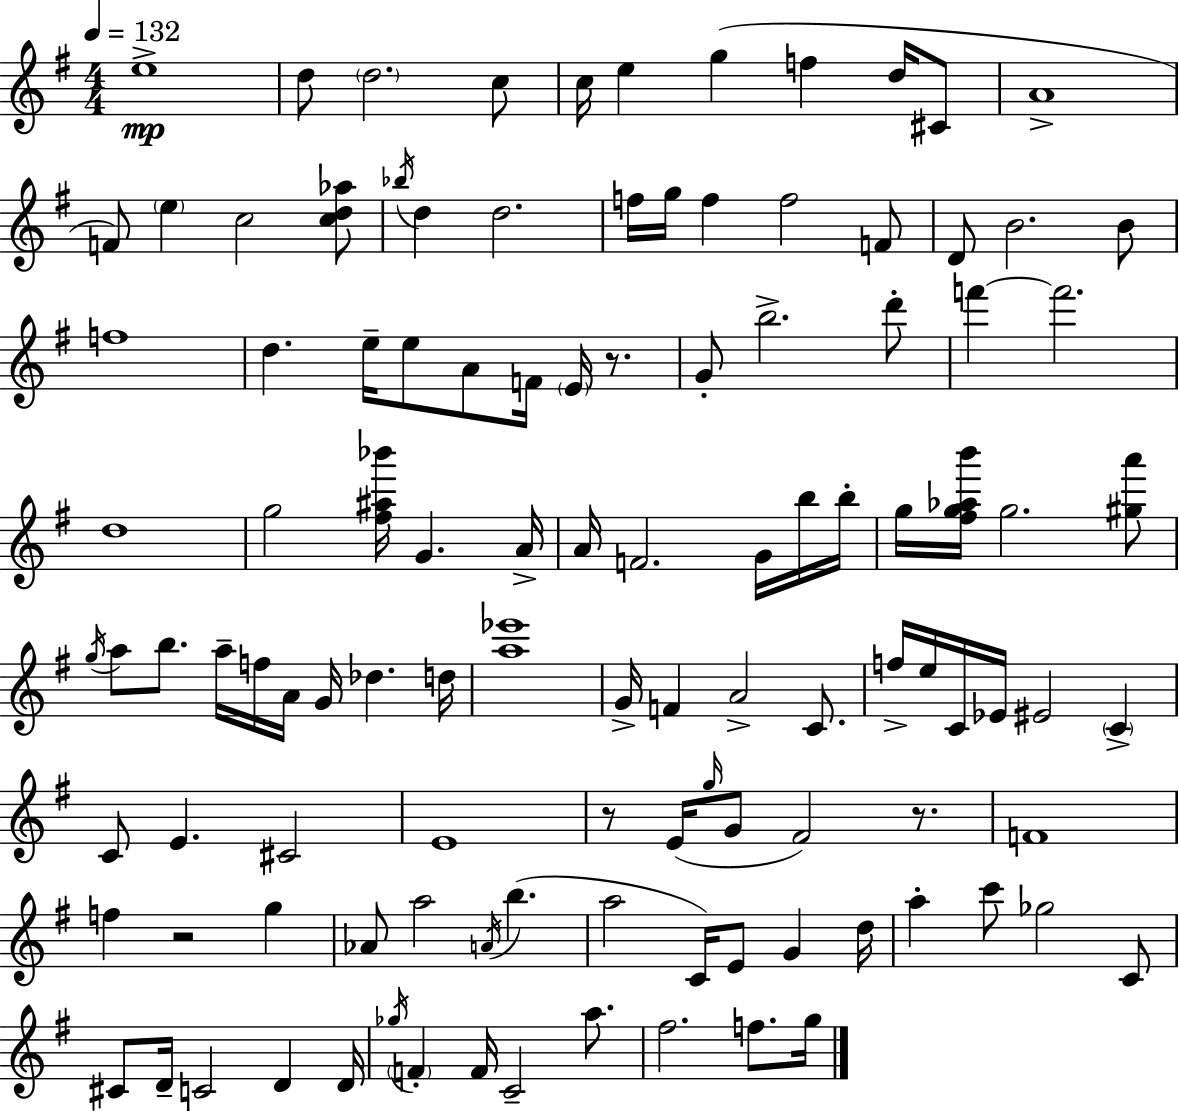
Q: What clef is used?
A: treble